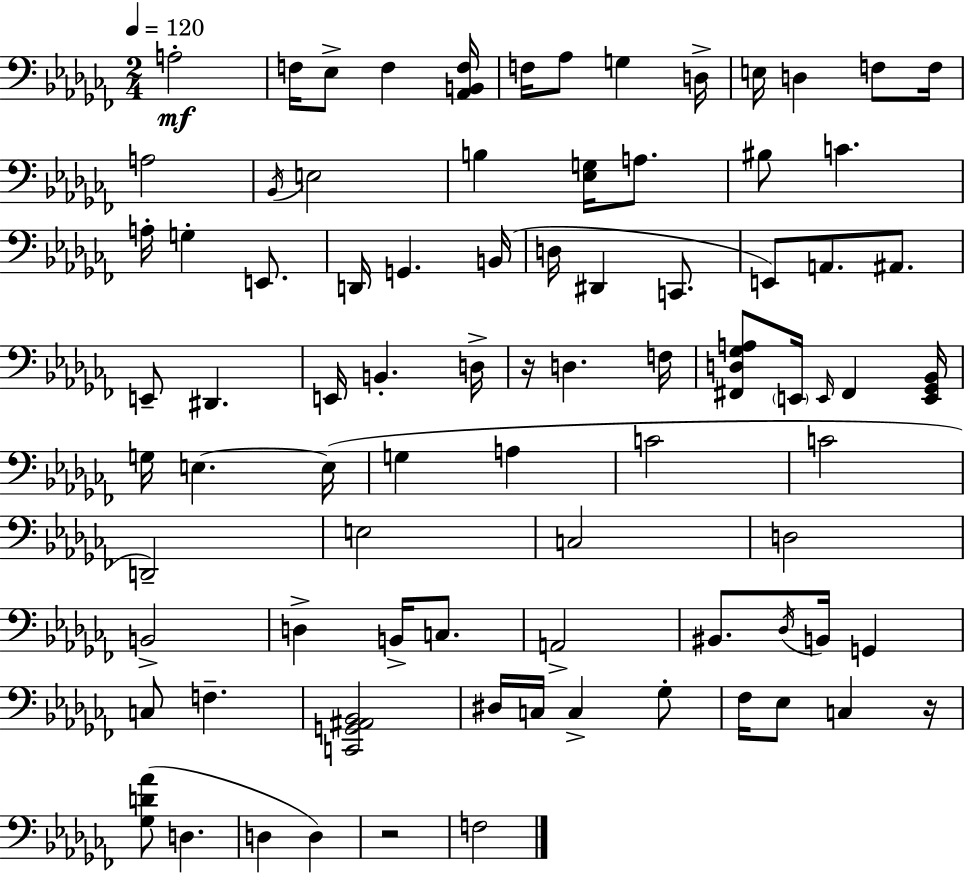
A3/h F3/s Eb3/e F3/q [Ab2,B2,F3]/s F3/s Ab3/e G3/q D3/s E3/s D3/q F3/e F3/s A3/h {Bb2/s} E3/h B3/q [Eb3,G3]/s A3/e. B#3/e C4/q. A3/s G3/q E2/e. D2/s G2/q. B2/s D3/s D#2/q C2/e. E2/e A2/e. A#2/e. E2/e D#2/q. E2/s B2/q. D3/s R/s D3/q. F3/s [F#2,D3,Gb3,A3]/e E2/s {E2/s} F#2/q [E2,Gb2,Bb2]/s G3/s E3/q. E3/s G3/q A3/q C4/h C4/h D2/h E3/h C3/h D3/h B2/h D3/q B2/s C3/e. A2/h B#2/e. {Db3/s} B2/s G2/q C3/e F3/q. [C2,G2,A#2,Bb2]/h D#3/s C3/s C3/q Gb3/e Fb3/s Eb3/e C3/q R/s [Gb3,D4,Ab4]/e D3/q. D3/q D3/q R/h F3/h